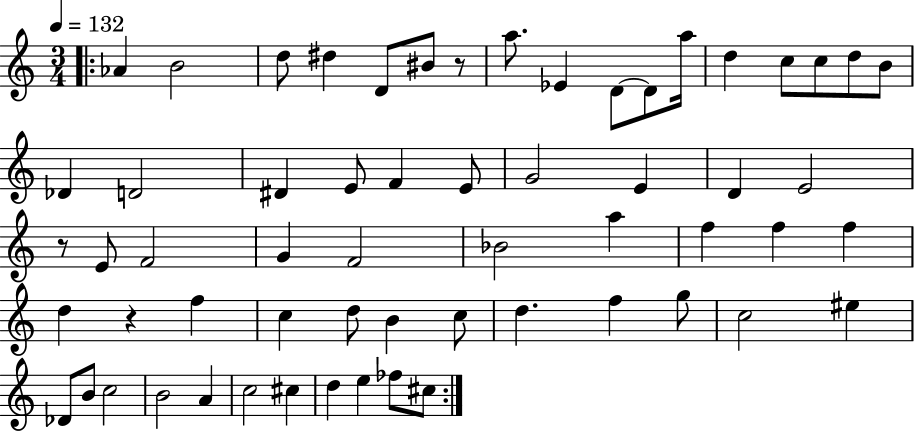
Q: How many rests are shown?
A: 3